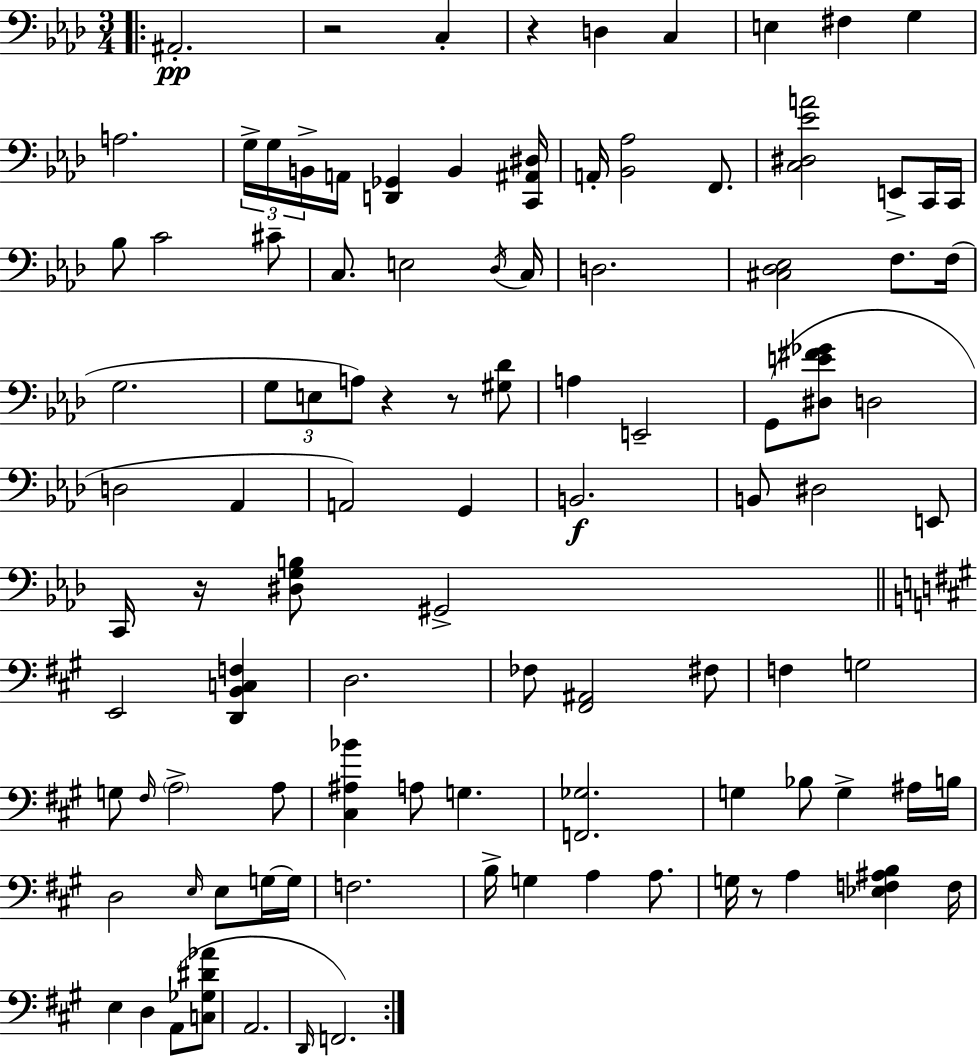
A#2/h. R/h C3/q R/q D3/q C3/q E3/q F#3/q G3/q A3/h. 3(G3/s G3/s B2/s) A2/s [D2,Gb2]/q B2/q [C2,A#2,D#3]/s A2/s [Bb2,Ab3]/h F2/e. [C3,D#3,Eb4,A4]/h E2/e C2/s C2/s Bb3/e C4/h C#4/e C3/e. E3/h {Db3/s} C3/s D3/h. [C#3,Db3,Eb3]/h F3/e. F3/s G3/h. 3(G3/e E3/e A3/e) R/q R/e [G#3,Db4]/e A3/q E2/h G2/e [D#3,E4,F#4,Gb4]/e D3/h D3/h Ab2/q A2/h G2/q B2/h. B2/e D#3/h E2/e C2/s R/s [D#3,G3,B3]/e G#2/h E2/h [D2,B2,C3,F3]/q D3/h. Fb3/e [F#2,A#2]/h F#3/e F3/q G3/h G3/e {F#3/s} A3/h A3/e [C#3,A#3,Bb4]/q A3/e G3/q. [F2,Gb3]/h. G3/q Bb3/e G3/q A#3/s B3/s D3/h {E3/s} E3/e G3/s G3/s F3/h. B3/s G3/q A3/q A3/e. G3/s R/e A3/q [Eb3,F3,A#3,B3]/q F3/s E3/q D3/q A2/e [C3,Gb3,D#4,Ab4]/e A2/h. {D2/s} F2/h.